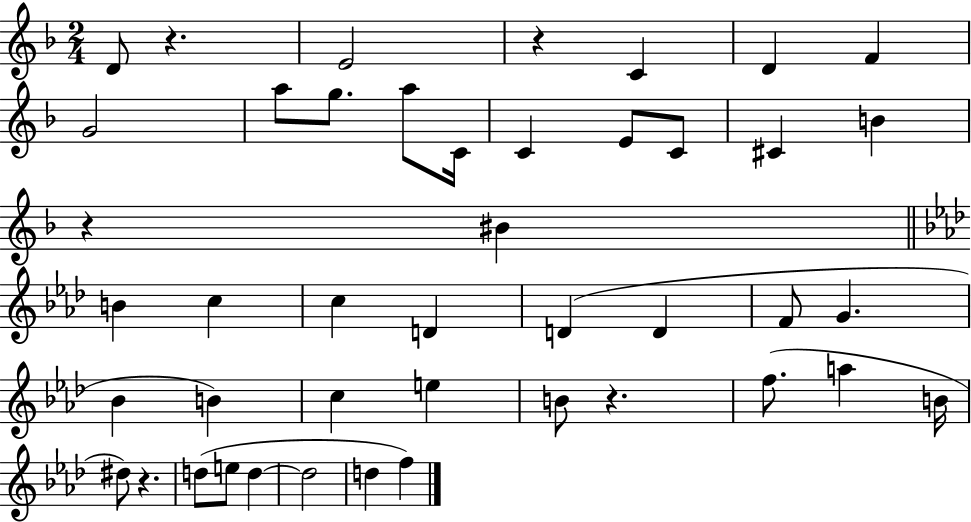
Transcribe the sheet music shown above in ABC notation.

X:1
T:
M:2/4
L:1/8
K:F
D z3 | E4 | z2 C2 | D2 F2 |
G4 | a g3/2 a C/2 | C2 E C | ^C2 =B2 |
z2 ^B2 ||
K:Fm
=B2 c2 | c2 =D2 | (=D2 =D2 | F G3 |
B2 =B2) | c2 =e2 | =B z3 | (f3/2 =a2 =B/2 |
^d) z3 | (=d =e =d2- | =d4 | =d2 f2) |]